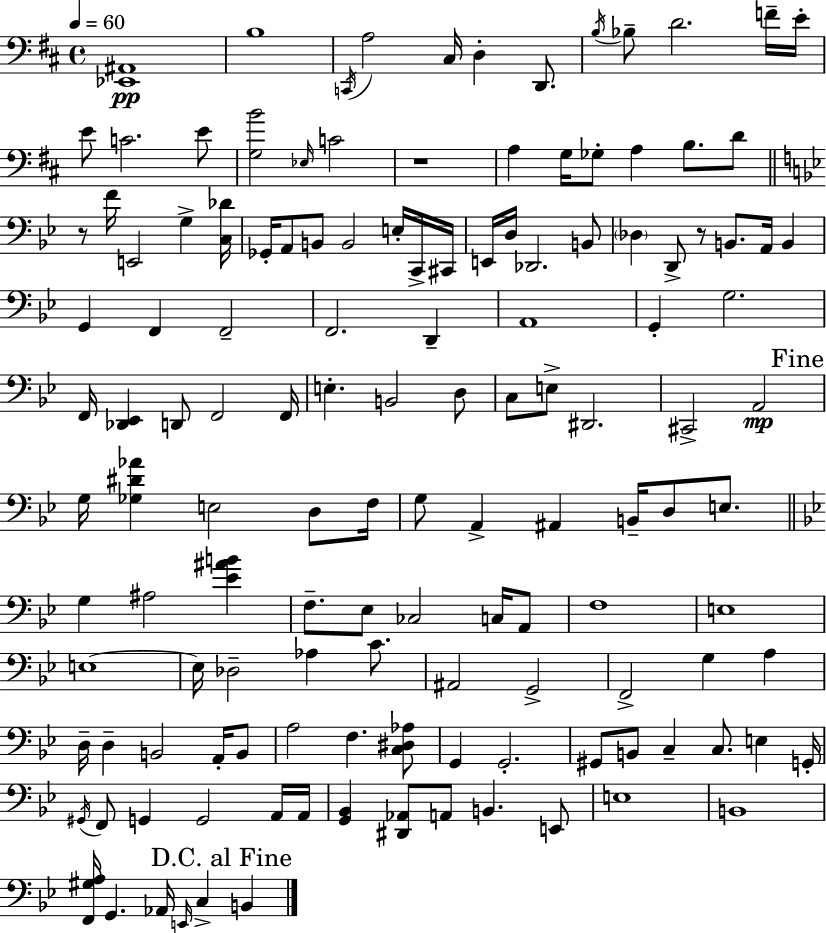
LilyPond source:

{
  \clef bass
  \time 4/4
  \defaultTimeSignature
  \key d \major
  \tempo 4 = 60
  <ees, ais,>1\pp | b1 | \acciaccatura { c,16 } a2 cis16 d4-. d,8. | \acciaccatura { b16 } bes8-- d'2. f'16-- e'16-. | \break e'8 c'2. e'8 | <g b'>2 \grace { ees16 } c'2 | r1 | a4 g16 ges8-. a4 b8. d'8 | \break \bar "||" \break \key bes \major r8 f'16 e,2 g4-> <c des'>16 | ges,16-. a,8 b,8 b,2 e16-. c,16-> cis,16 | e,16 d16 des,2. b,8 | \parenthesize des4 d,8-> r8 b,8. a,16 b,4 | \break g,4 f,4 f,2-- | f,2. d,4-- | a,1 | g,4-. g2. | \break f,16 <des, ees,>4 d,8 f,2 f,16 | e4.-. b,2 d8 | c8 e8-> dis,2. | cis,2-> a,2\mp | \break \once \override Score.RehearsalMark.break-visibility = #begin-of-line-invisible \once \override Score.RehearsalMark.self-alignment-X = #RIGHT \mark "Fine" g16 <ges dis' aes'>4 e2 d8 f16 | g8 a,4-> ais,4 b,16-- d8 e8. | \bar "||" \break \key bes \major g4 ais2 <ees' ais' b'>4 | f8.-- ees8 ces2 c16 a,8 | f1 | e1 | \break e1~ | e16 des2-- aes4 c'8. | ais,2 g,2-> | f,2-> g4 a4 | \break d16-- d4-- b,2 a,16-. b,8 | a2 f4. <c dis aes>8 | g,4 g,2.-. | gis,8 b,8 c4-- c8. e4 g,16-. | \break \acciaccatura { gis,16 } f,8 g,4 g,2 a,16 a,16 | <g, bes,>4 <dis, aes,>8 a,8 b,4. e,8 | e1 | b,1 | \break <f, gis a>16 g,4. aes,16 \grace { e,16 } c4-> b,4 | \once \override Score.RehearsalMark.break-visibility = #begin-of-line-invisible \once \override Score.RehearsalMark.self-alignment-X = #RIGHT \mark "D.C. al Fine" \bar "|."
}